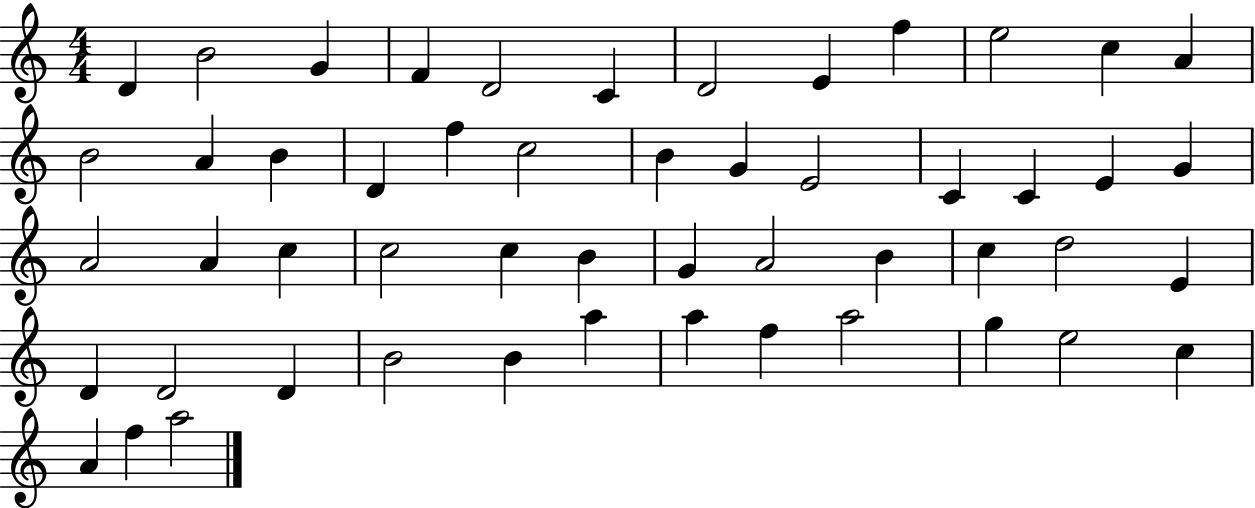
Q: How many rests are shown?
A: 0